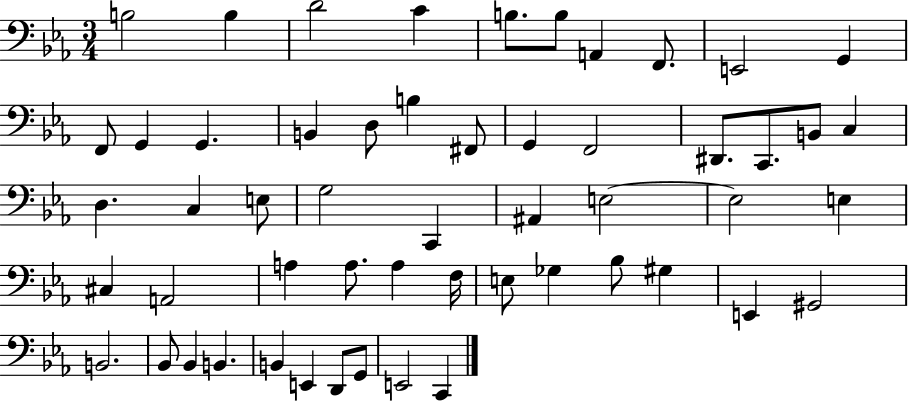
B3/h B3/q D4/h C4/q B3/e. B3/e A2/q F2/e. E2/h G2/q F2/e G2/q G2/q. B2/q D3/e B3/q F#2/e G2/q F2/h D#2/e. C2/e. B2/e C3/q D3/q. C3/q E3/e G3/h C2/q A#2/q E3/h E3/h E3/q C#3/q A2/h A3/q A3/e. A3/q F3/s E3/e Gb3/q Bb3/e G#3/q E2/q G#2/h B2/h. Bb2/e Bb2/q B2/q. B2/q E2/q D2/e G2/e E2/h C2/q